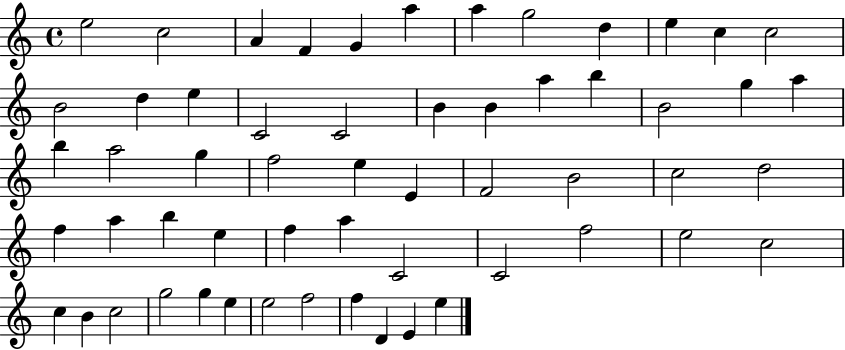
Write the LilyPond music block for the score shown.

{
  \clef treble
  \time 4/4
  \defaultTimeSignature
  \key c \major
  e''2 c''2 | a'4 f'4 g'4 a''4 | a''4 g''2 d''4 | e''4 c''4 c''2 | \break b'2 d''4 e''4 | c'2 c'2 | b'4 b'4 a''4 b''4 | b'2 g''4 a''4 | \break b''4 a''2 g''4 | f''2 e''4 e'4 | f'2 b'2 | c''2 d''2 | \break f''4 a''4 b''4 e''4 | f''4 a''4 c'2 | c'2 f''2 | e''2 c''2 | \break c''4 b'4 c''2 | g''2 g''4 e''4 | e''2 f''2 | f''4 d'4 e'4 e''4 | \break \bar "|."
}